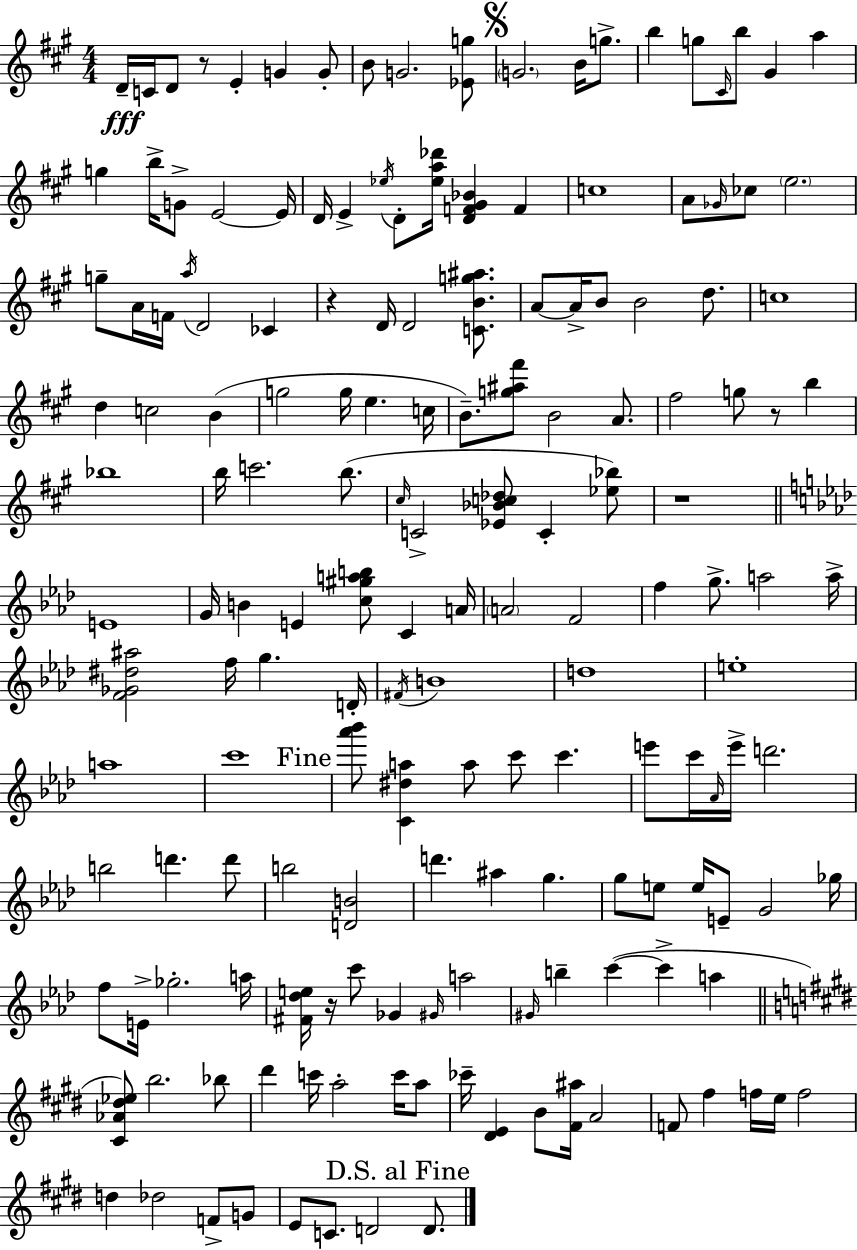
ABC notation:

X:1
T:
M:4/4
L:1/8
K:A
!fff!!tenuto!D/2 =C/2 D z .E2 =G2 .=G | B =G6 [_E=g] !segno!| =G6 B/2 !accent!=g3/2 | b2 =g {C/2} b ^G2 a2 |
=g2 !accent!b/2 !accent!=G E4- E/2 | D/2 !accent!E2 {/_e/2} .D [_ea_d']/2 [=D=FG_B]2 =F2 | =c8 | A {_G/2} _c e6 |
!tenuto!=g A/2 =F/2 {/a/2} D4 _C2 | z2 D/2 D4 [=CB=g^a]3/2 | A- !accent!A/2 B B4 d3/2 | =c8 |
d2 =c4 (B2 | =g4 =g/2 e3 =c/2 | !tenuto!B3/2) [=g^af'] B4 =A3/2 | f4 =g z b2 |
_b8 | b/2 =c'6 (b3/2 | {c/2} !accent!=C4 [_E_B=c_d] .=C2 [_e_b]) | z8 ||
K:Ab
=E8 | G/2 =B2 =E2 [c^g=a=b] C2 =A/2 | =A4 F4 | f2 !accent!g3/2 =a4 !accent!=a/2 |
[F_G^d^a]4 f/2 =g3 .=D/2 | {/^F/2} =B8 | =d8 | .=e8 |
=a8 | c'8 "^Fine"| [a'b'] [C^d=a]2 =a c' c'3 | =e' c'/2 {A/2} !accent!=e'/2 =d'6 |
=b4 =d'3 =d' | =b4 [=D=B]4 | =d'3 ^a2 g3 | g =e =e/2 !tenuto!=E G4 _g/2 |
f !accent!=E/2 ._g6 =a/2 | [^Fd=e]/2 z/2 c' _G2 {^G/2} =a4 | {^G/2} !tenuto!=b2 (c'2- !accent!c'2 =a2 ||
K:E
[C_Ad_e]) b6 _b | d'2 =c'/2 .a4 =c'/2 a | !tenuto!_c'/2 [DE]2 B [F^a]/2 =A4 | =F ^f2 =f/2 e/2 =f4 |
=d2 _d4 !accent!=F =G | E =C3/2 =D4 =D3/2 "^D.S. al Fine"|]